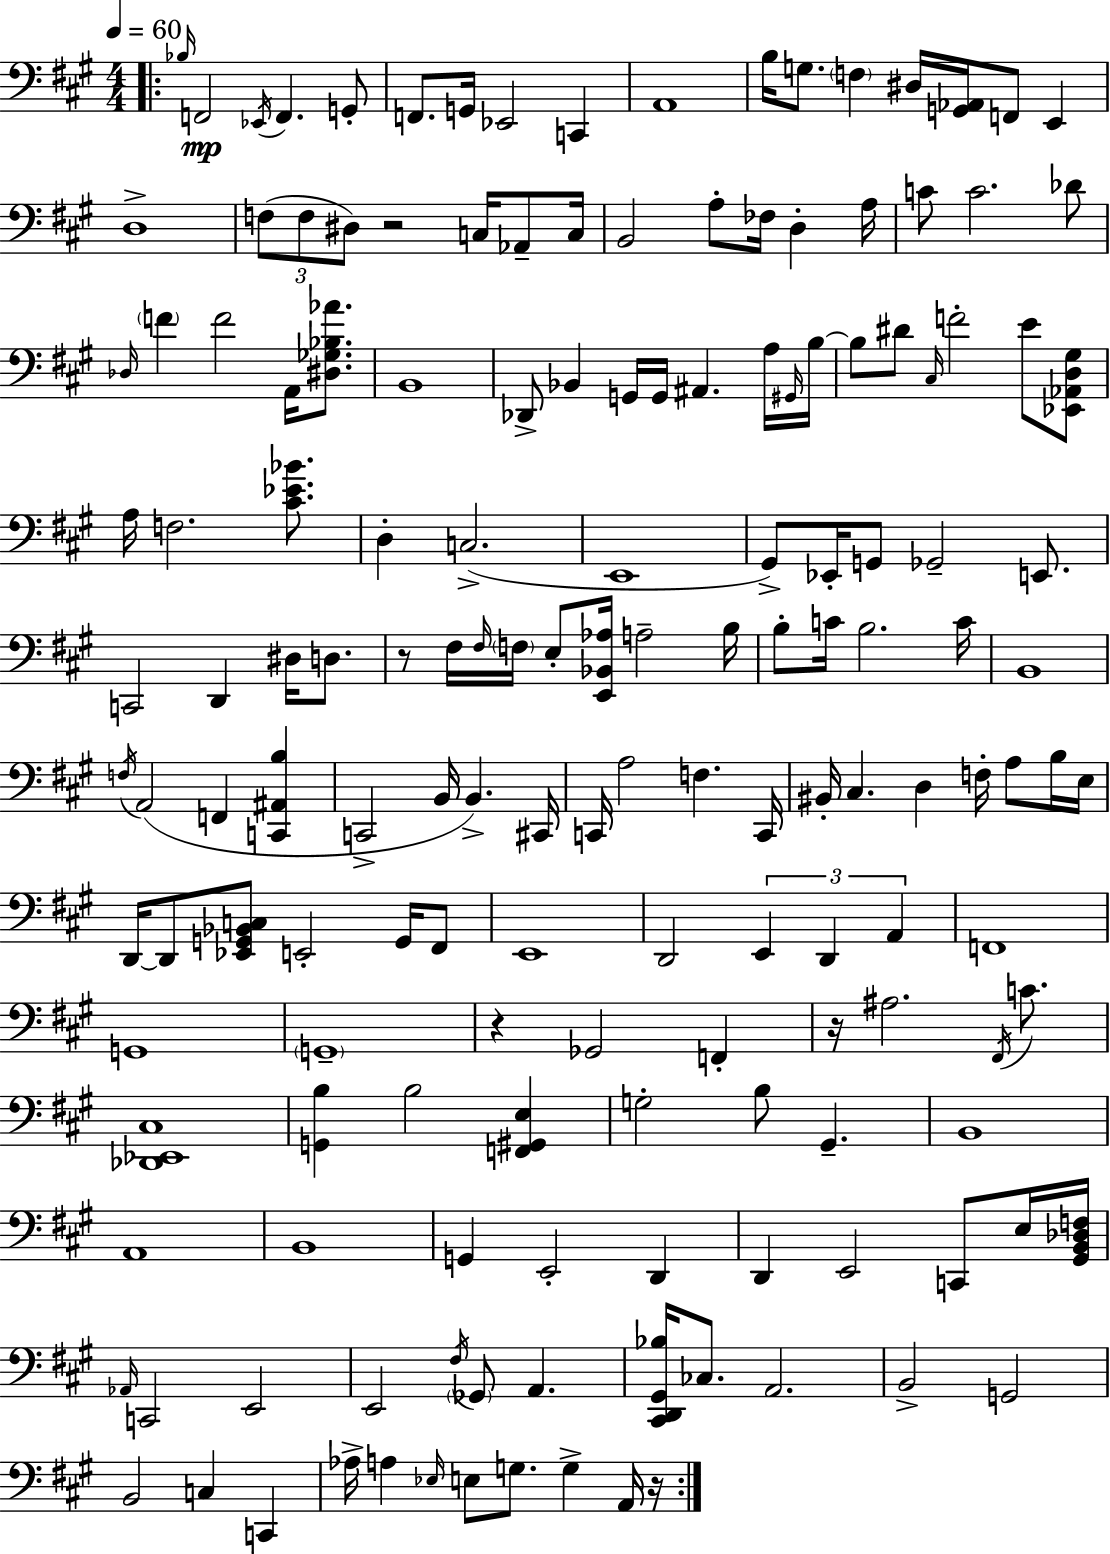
{Bb3/s} F2/h {Eb2/s} F2/q. G2/e F2/e. G2/s Eb2/h C2/q A2/w B3/s G3/e. F3/q D#3/s [G2,Ab2]/s F2/e E2/q D3/w 3(F3/e F3/e D#3/e) R/h C3/s Ab2/e C3/s B2/h A3/e Fb3/s D3/q A3/s C4/e C4/h. Db4/e {Db3/s} F4/q F4/h A2/s [D#3,Gb3,Bb3,Ab4]/e. B2/w Db2/e Bb2/q G2/s G2/s A#2/q. A3/s {G#2/s} B3/s B3/e D#4/e {C#3/s} F4/h E4/e [Eb2,Ab2,D3,G#3]/e A3/s F3/h. [C#4,Eb4,Bb4]/e. D3/q C3/h. E2/w G#2/e Eb2/s G2/e Gb2/h E2/e. C2/h D2/q D#3/s D3/e. R/e F#3/s {F#3/s} F3/s E3/e [E2,Bb2,Ab3]/s A3/h B3/s B3/e C4/s B3/h. C4/s B2/w {F3/s} A2/h F2/q [C2,A#2,B3]/q C2/h B2/s B2/q. C#2/s C2/s A3/h F3/q. C2/s B#2/s C#3/q. D3/q F3/s A3/e B3/s E3/s D2/s D2/e [Eb2,G2,Bb2,C3]/e E2/h G2/s F#2/e E2/w D2/h 3(E2/q D2/q A2/q) F2/w G2/w G2/w R/q Gb2/h F2/q R/s A#3/h. {F#2/s} C4/e. [Db2,Eb2,C#3]/w [G2,B3]/q B3/h [F2,G#2,E3]/q G3/h B3/e G#2/q. B2/w A2/w B2/w G2/q E2/h D2/q D2/q E2/h C2/e E3/s [G#2,B2,Db3,F3]/s {Ab2/s} C2/h E2/h E2/h {F#3/s} Gb2/e A2/q. [C#2,D2,G#2,Bb3]/s Cb3/e. A2/h. B2/h G2/h B2/h C3/q C2/q Ab3/s A3/q {Eb3/s} E3/e G3/e. G3/q A2/s R/s